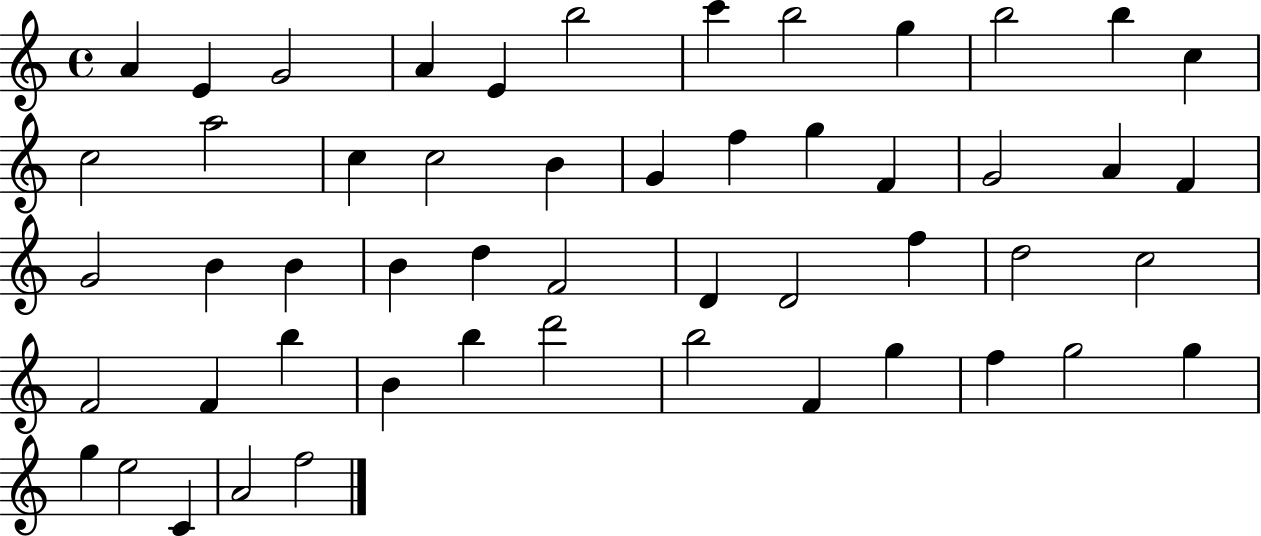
A4/q E4/q G4/h A4/q E4/q B5/h C6/q B5/h G5/q B5/h B5/q C5/q C5/h A5/h C5/q C5/h B4/q G4/q F5/q G5/q F4/q G4/h A4/q F4/q G4/h B4/q B4/q B4/q D5/q F4/h D4/q D4/h F5/q D5/h C5/h F4/h F4/q B5/q B4/q B5/q D6/h B5/h F4/q G5/q F5/q G5/h G5/q G5/q E5/h C4/q A4/h F5/h